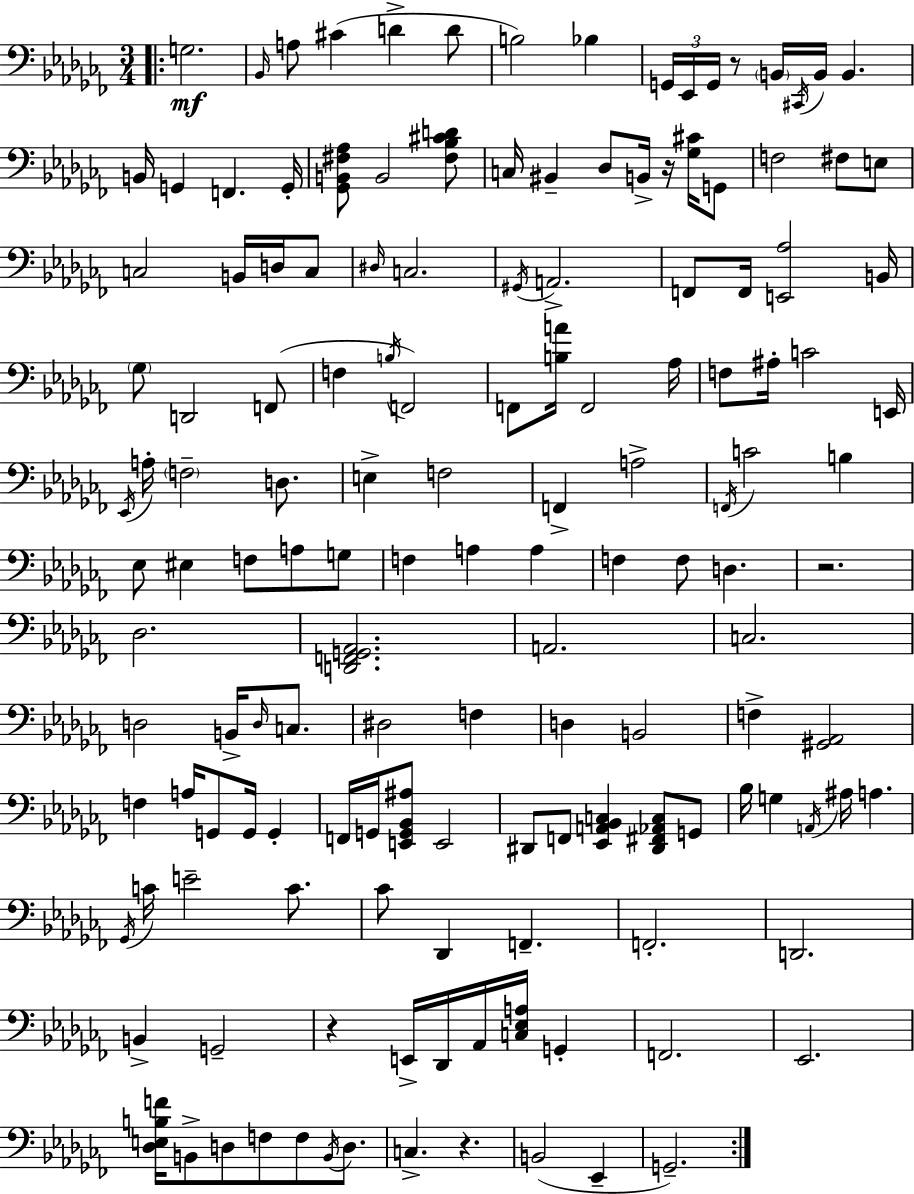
G3/h. {Bb2/s} A3/e C#4/q D4/q D4/e B3/h Bb3/q 3(G2/s Eb2/s G2/s) R/e B2/s {C#2/s} B2/s B2/q. B2/s G2/q F2/q. G2/s [Gb2,B2,F#3,Ab3]/e B2/h [F#3,Bb3,C#4,D4]/e C3/s B#2/q Db3/e B2/s R/s [Gb3,C#4]/s G2/e F3/h F#3/e E3/e C3/h B2/s D3/s C3/e {D#3/s} C3/h. {G#2/s} A2/h. F2/e F2/s [E2,Ab3]/h B2/s Gb3/e D2/h F2/e F3/q {B3/s} F2/h F2/e [B3,A4]/s F2/h Ab3/s F3/e A#3/s C4/h E2/s {Eb2/s} A3/s F3/h D3/e. E3/q F3/h F2/q A3/h {F2/s} C4/h B3/q Eb3/e E#3/q F3/e A3/e G3/e F3/q A3/q A3/q F3/q F3/e D3/q. R/h. Db3/h. [D2,F2,G2,Ab2]/h. A2/h. C3/h. D3/h B2/s {D3/s} C3/e. D#3/h F3/q D3/q B2/h F3/q [G#2,Ab2]/h F3/q A3/s G2/e G2/s G2/q F2/s G2/s [E2,G2,Bb2,A#3]/e E2/h D#2/e F2/e [Eb2,A2,Bb2,C3]/q [D#2,F#2,Ab2,C3]/e G2/e Bb3/s G3/q {A2/s} A#3/s A3/q. {Gb2/s} C4/s E4/h C4/e. Cb4/e Db2/q F2/q. F2/h. D2/h. B2/q G2/h R/q E2/s Db2/s Ab2/s [C3,Eb3,A3]/s G2/q F2/h. Eb2/h. [Db3,E3,B3,F4]/s B2/e D3/e F3/e F3/e {B2/s} D3/e. C3/q. R/q. B2/h Eb2/q G2/h.